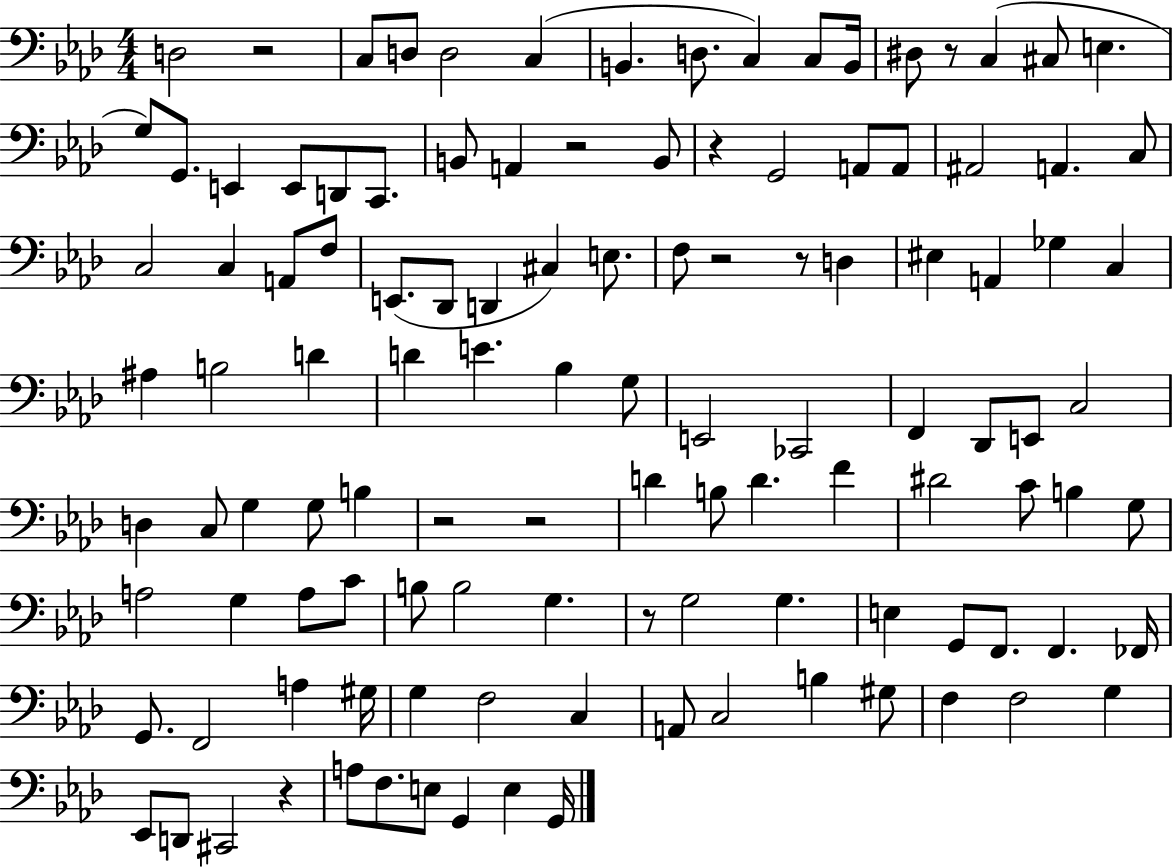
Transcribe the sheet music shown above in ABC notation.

X:1
T:
M:4/4
L:1/8
K:Ab clef=bass
=D,4 z4 | C, =D, =D,4 (C,2 | =B,,3 =D,3/2 C,2) C, =B,,/2 | ^D, z (C,2 ^C, =E,3 |
G,) G,,3/2 =E,,2 =E,, =D,, C,,3/2 | =B,, =A,,2 z4 =B,, | z2 G,,4 =A,, =A,, | ^A,,4 =A,,3 C, |
C,4 C,2 =A,, F, | (=E,,3/2 D,, =D,,2 ^C,2) =E,3/2 | F, z4 z =D,2 | ^E,2 =A,,2 _G,2 C,2 |
^A,2 =B,4 =D2 | =D2 =E3 B,2 G, | =E,,4 _C,,4 | F,,2 D,, =E,, C,4 |
=D,2 C, G,2 G, =B,2 | z4 z4 | =D2 =B, =D3 F2 | ^D4 C =B,2 G, |
=A,4 G,2 =A, C | =B, =B,4 G,3 | z G,4 G,3 | =E,2 G,, F,,3/2 F,,3 _F,,/2 |
G,,3/2 F,,4 =A,2 ^G,/2 | G,2 F,4 C,2 | =A,, C,4 =B,2 ^G, | F,2 F,4 G,2 |
E,, =D,, ^C,,4 z2 | =A, F,3/2 =E, G,,2 =E,2 G,,/2 |]